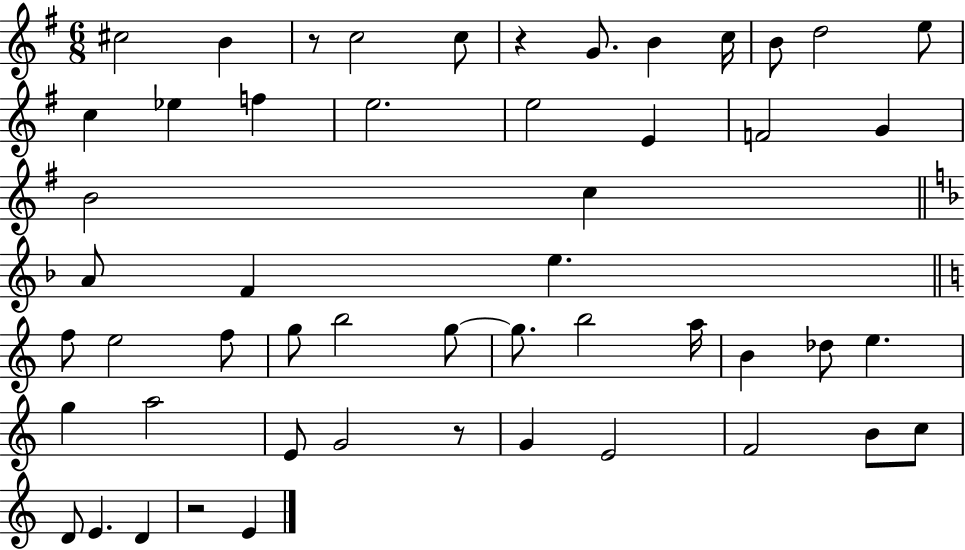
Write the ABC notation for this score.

X:1
T:
M:6/8
L:1/8
K:G
^c4 B2 | z c4 c | z2 G3/2 B2 c/2 | B d4 e |
c2 _e2 =f2 | e6 | e4 E2 | =F4 G2 |
B4 c2 ||
K:F
A F2 e3 ||
K:Am
f e4 f | g b4 g- | g3/2 b4 a/2 | B2 _d e3 |
g2 a4 | E G4 z | G2 E4 | F4 B c |
D E3 D2 | z4 E2 |]